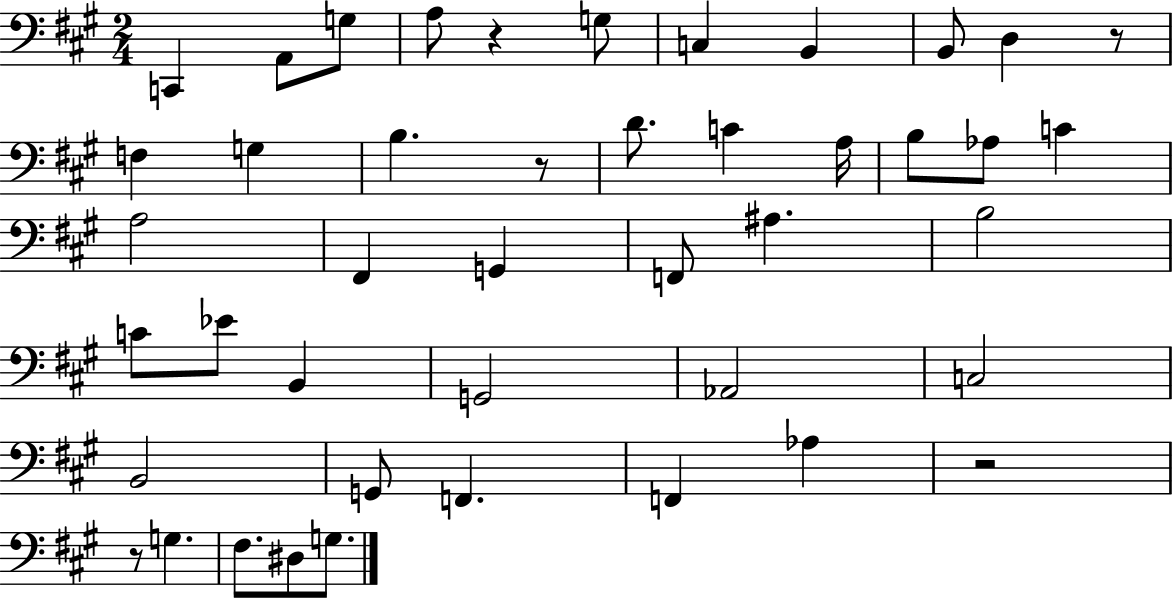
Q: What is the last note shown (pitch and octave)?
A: G3